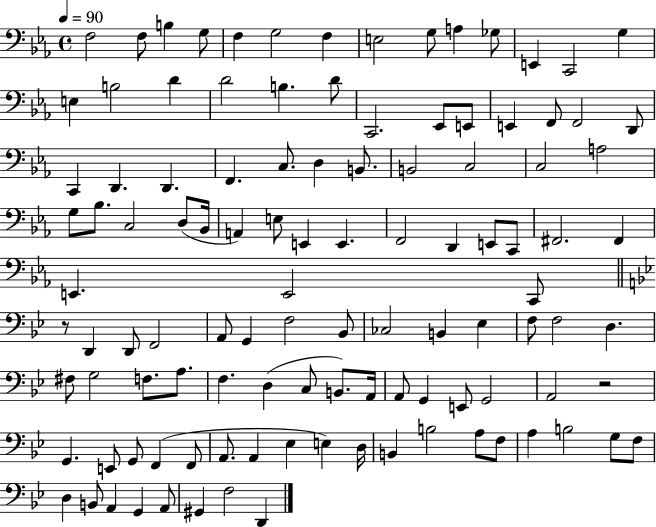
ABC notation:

X:1
T:
M:C
L:1/8
Q:1/4=90
K:Eb clef=bass
F,4 F, =B,2 G, | F,2 G,4 F,2 | =E,4 G, =A,2 _G, | =E,,2 C,,4 G,2 |
=E,2 =B,4 D2 | D4 =B,3 D | C,,6 E,, =E,, | =E,,2 F,, F,,4 D,, |
C,,2 D,,3 D,,3 | F,,3 C,3/2 D,2 =B,,3/2 | =B,,4 C,4 | C,4 =A,4 |
G, B,3/2 C,4 (D, B,,/2 | =A,,2) =E, =E,,2 =E,,3 | F,,4 D,,2 =E,, C,, | ^F,,6 ^F,,2 |
=E,,3 =E,,4 C,, ||
K:Gm clef=bass
z D,,2 D,, F,,4 | A,, G,,2 F,4 B,, | _C,4 =B,,2 E,2 | F, F,4 D,3 |
^F, G,4 =F,3/2 A,3/2 | F,3 (D,2 C, =B,,3/2) A,,/2 | A,, G,,2 =E,, G,,4 | A,,4 z4 |
G,,3 =E,, G,, (F,,2 F,, | A,,3/2 A,,2 E,2 =E,2) D,/2 | =B,,2 =B,4 A, F, | A,2 =B,4 G, F, |
D,2 =B,, A,,2 G,,2 A,, | ^G,,2 F,4 D,,2 |]